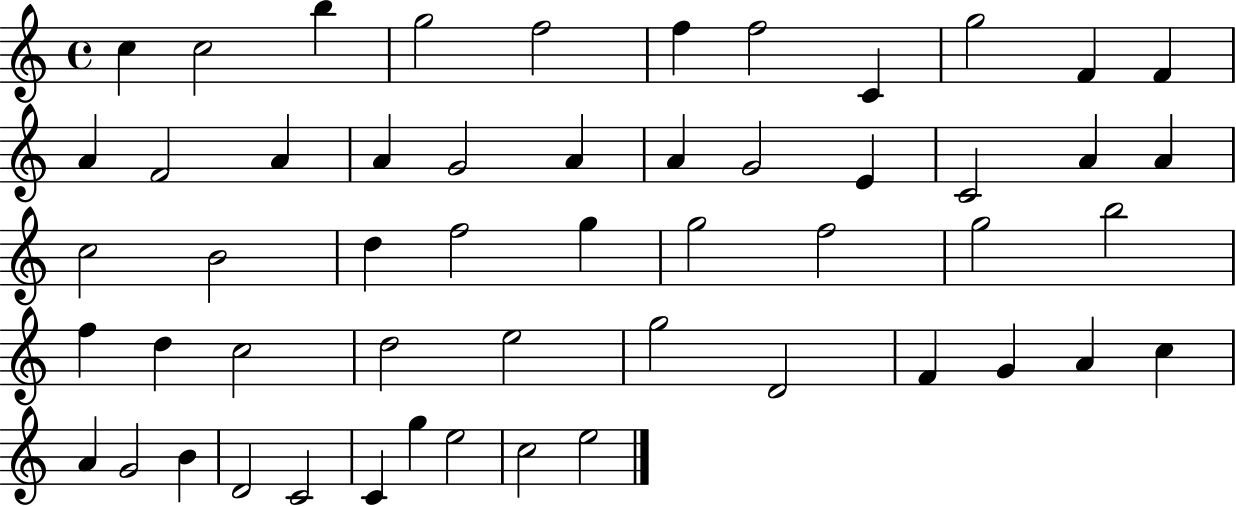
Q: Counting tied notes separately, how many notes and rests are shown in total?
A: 53